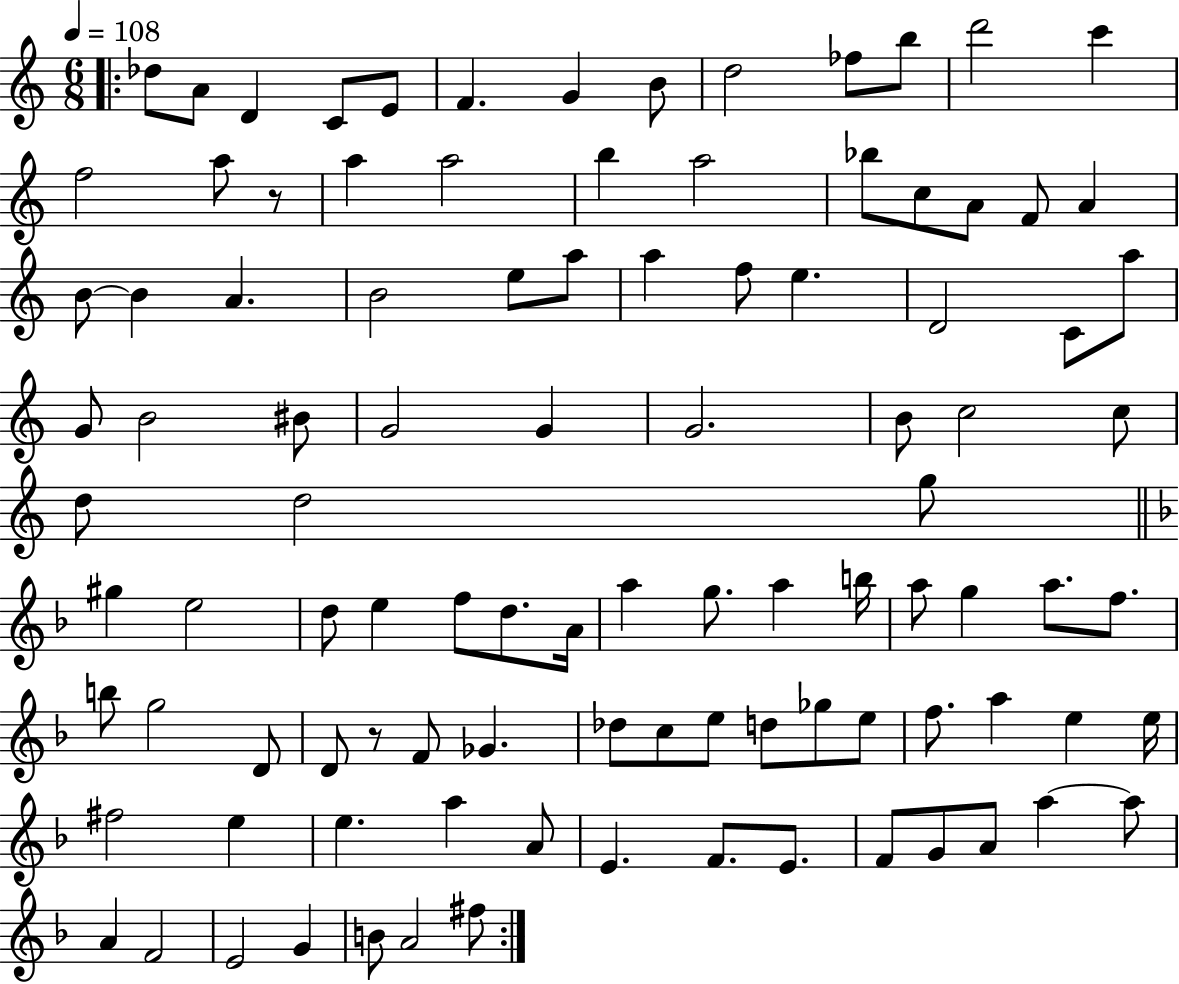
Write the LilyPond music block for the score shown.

{
  \clef treble
  \numericTimeSignature
  \time 6/8
  \key c \major
  \tempo 4 = 108
  \repeat volta 2 { \bar ".|:" des''8 a'8 d'4 c'8 e'8 | f'4. g'4 b'8 | d''2 fes''8 b''8 | d'''2 c'''4 | \break f''2 a''8 r8 | a''4 a''2 | b''4 a''2 | bes''8 c''8 a'8 f'8 a'4 | \break b'8~ b'4 a'4. | b'2 e''8 a''8 | a''4 f''8 e''4. | d'2 c'8 a''8 | \break g'8 b'2 bis'8 | g'2 g'4 | g'2. | b'8 c''2 c''8 | \break d''8 d''2 g''8 | \bar "||" \break \key f \major gis''4 e''2 | d''8 e''4 f''8 d''8. a'16 | a''4 g''8. a''4 b''16 | a''8 g''4 a''8. f''8. | \break b''8 g''2 d'8 | d'8 r8 f'8 ges'4. | des''8 c''8 e''8 d''8 ges''8 e''8 | f''8. a''4 e''4 e''16 | \break fis''2 e''4 | e''4. a''4 a'8 | e'4. f'8. e'8. | f'8 g'8 a'8 a''4~ a''8 | \break a'4 f'2 | e'2 g'4 | b'8 a'2 fis''8 | }
}